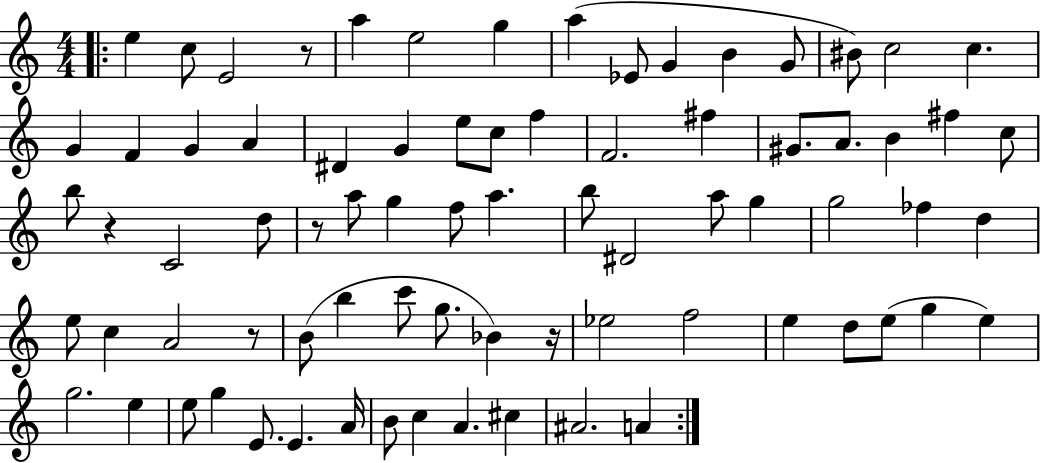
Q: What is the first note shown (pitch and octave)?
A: E5